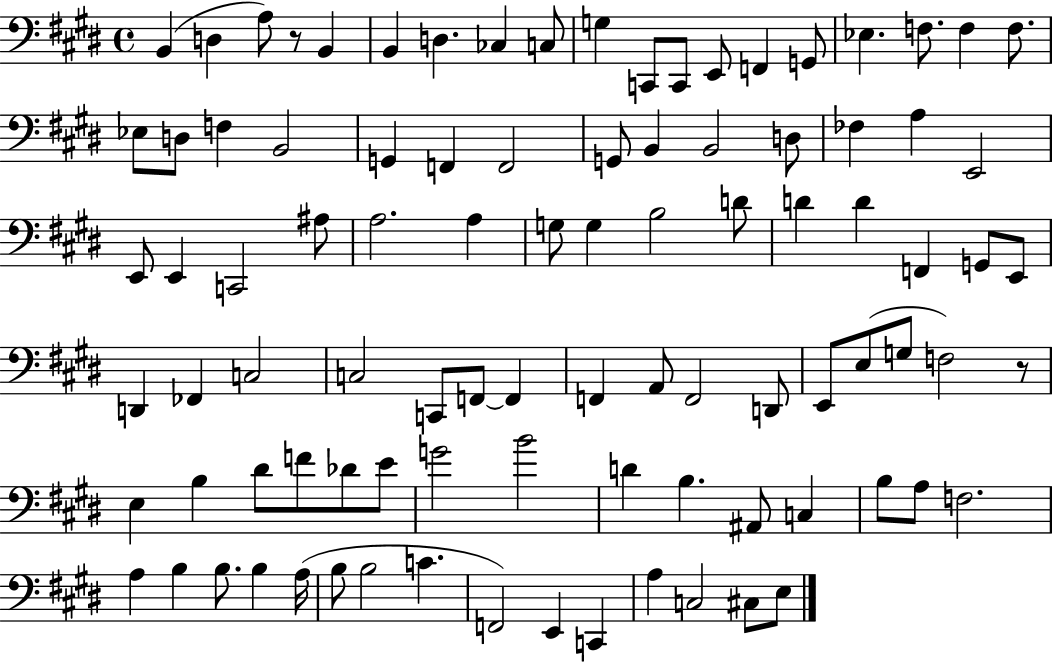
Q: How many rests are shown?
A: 2